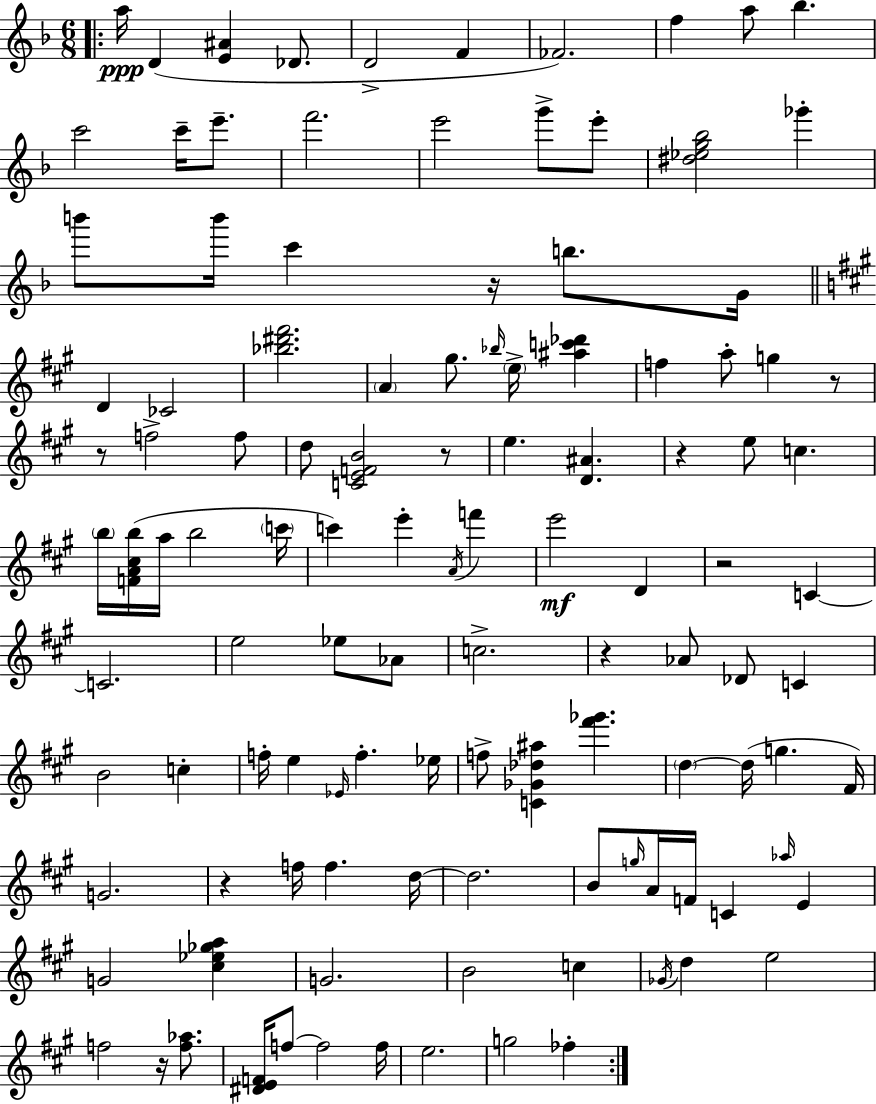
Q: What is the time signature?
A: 6/8